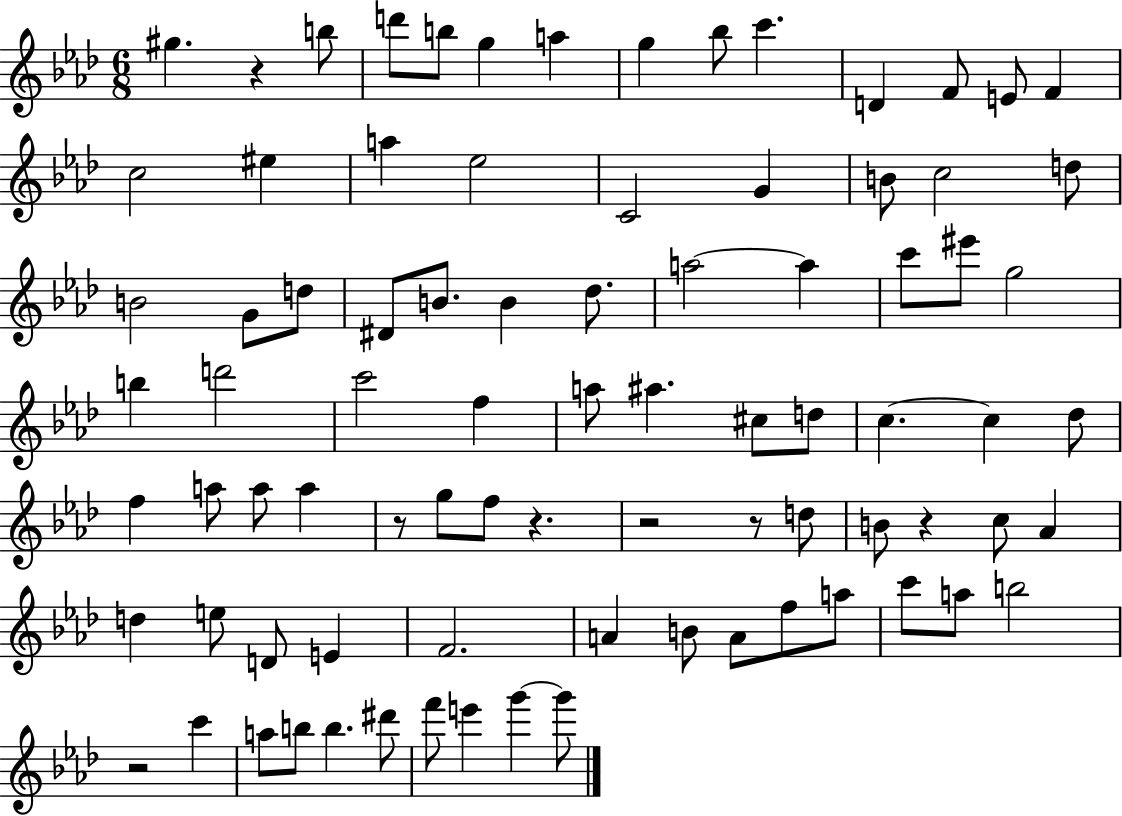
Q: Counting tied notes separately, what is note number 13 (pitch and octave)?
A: F4